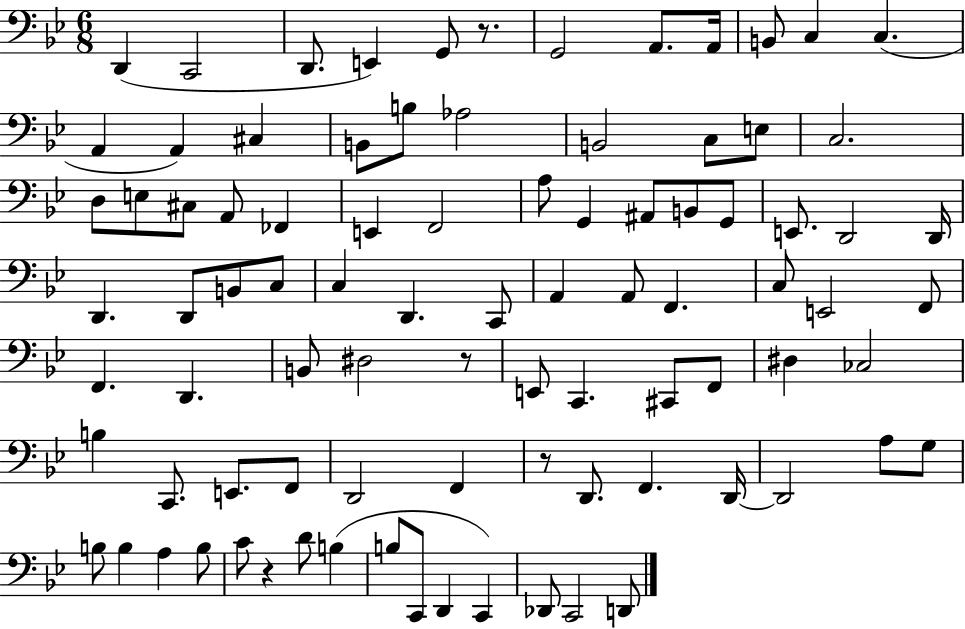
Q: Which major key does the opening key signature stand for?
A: Bb major